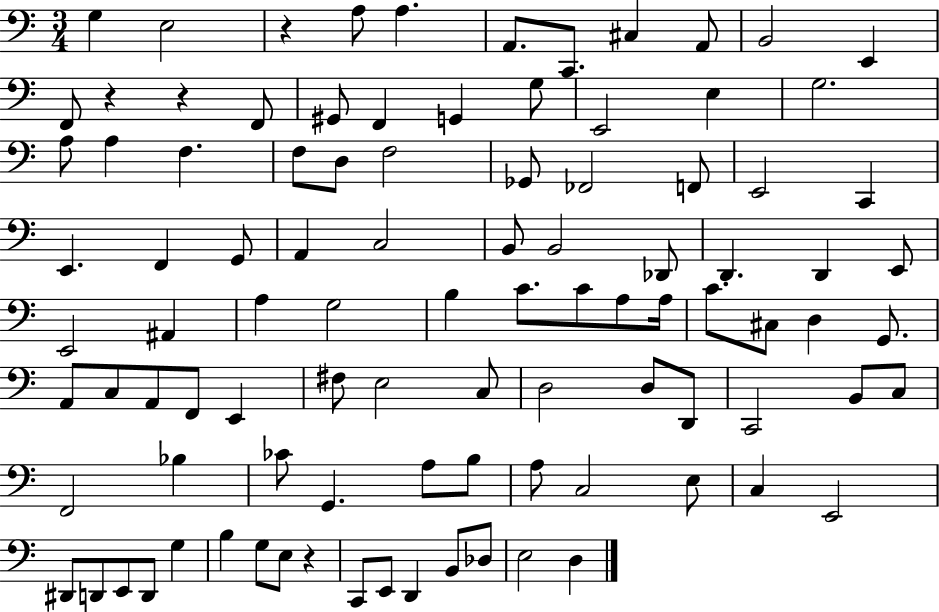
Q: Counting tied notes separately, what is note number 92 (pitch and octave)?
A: Db3